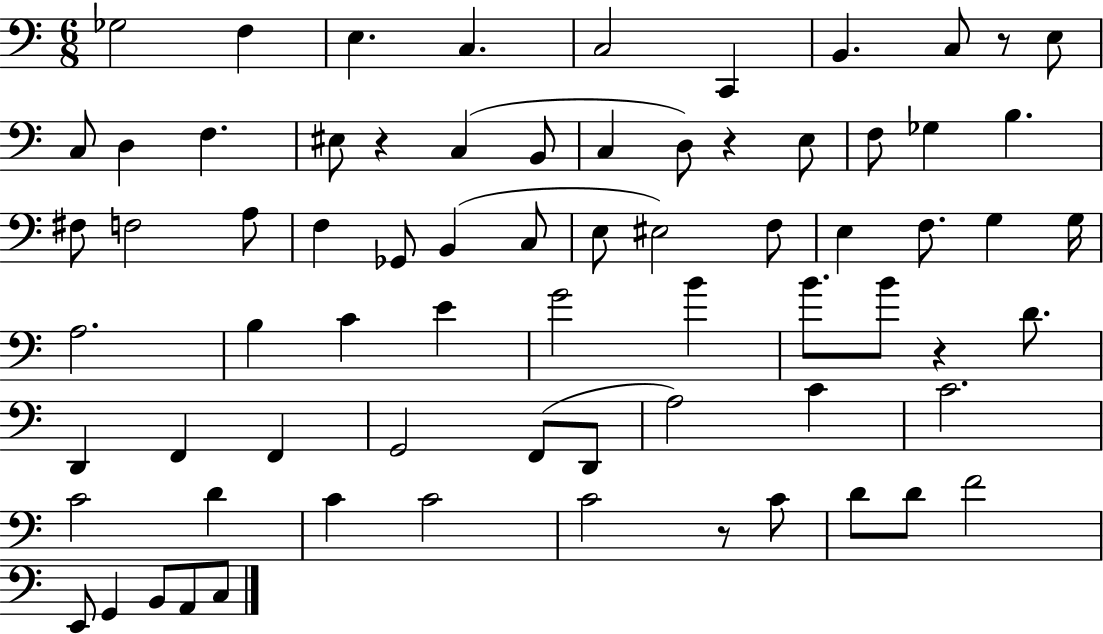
{
  \clef bass
  \numericTimeSignature
  \time 6/8
  \key c \major
  ges2 f4 | e4. c4. | c2 c,4 | b,4. c8 r8 e8 | \break c8 d4 f4. | eis8 r4 c4( b,8 | c4 d8) r4 e8 | f8 ges4 b4. | \break fis8 f2 a8 | f4 ges,8 b,4( c8 | e8 eis2) f8 | e4 f8. g4 g16 | \break a2. | b4 c'4 e'4 | g'2 b'4 | b'8. b'8 r4 d'8. | \break d,4 f,4 f,4 | g,2 f,8( d,8 | a2) c'4 | c'2. | \break c'2 d'4 | c'4 c'2 | c'2 r8 c'8 | d'8 d'8 f'2 | \break e,8 g,4 b,8 a,8 c8 | \bar "|."
}